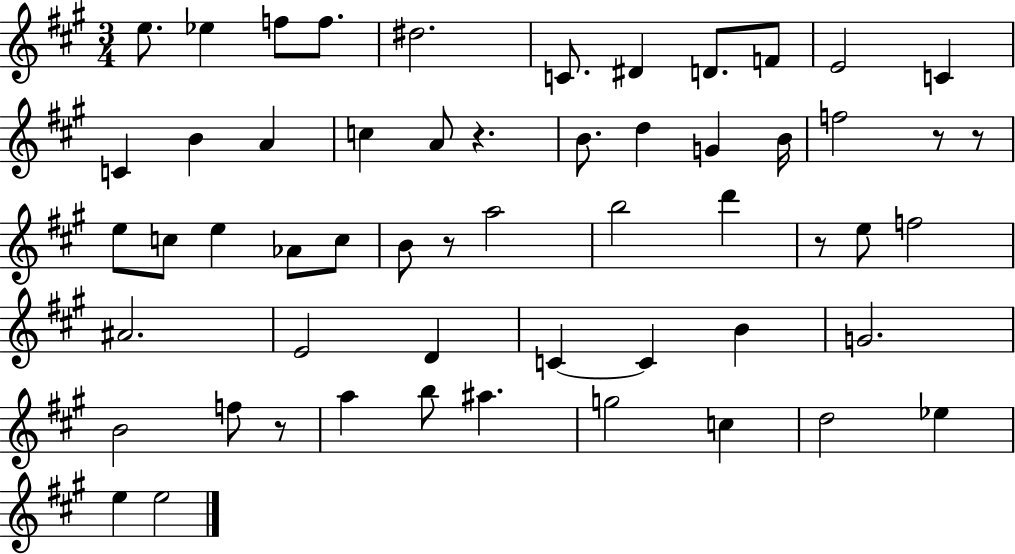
E5/e. Eb5/q F5/e F5/e. D#5/h. C4/e. D#4/q D4/e. F4/e E4/h C4/q C4/q B4/q A4/q C5/q A4/e R/q. B4/e. D5/q G4/q B4/s F5/h R/e R/e E5/e C5/e E5/q Ab4/e C5/e B4/e R/e A5/h B5/h D6/q R/e E5/e F5/h A#4/h. E4/h D4/q C4/q C4/q B4/q G4/h. B4/h F5/e R/e A5/q B5/e A#5/q. G5/h C5/q D5/h Eb5/q E5/q E5/h